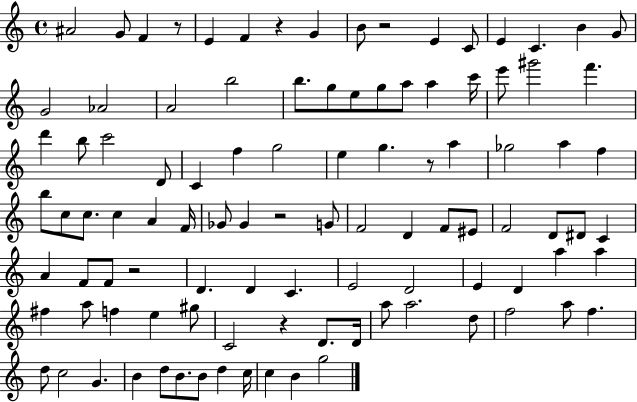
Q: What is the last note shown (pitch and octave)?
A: G5